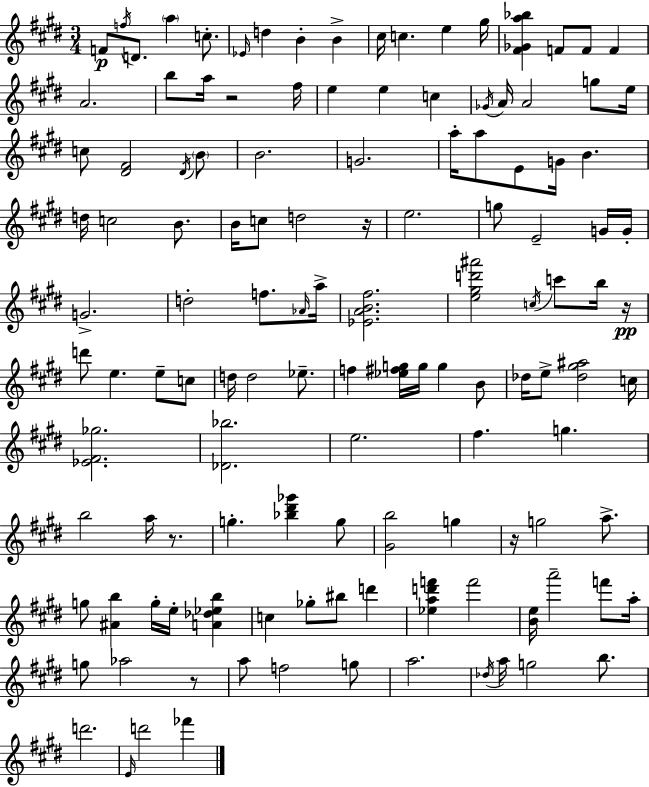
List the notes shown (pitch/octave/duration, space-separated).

F4/e {F5/s} D4/e. A5/q C5/e. {Eb4/s} D5/q B4/q B4/q C#5/s C5/q. E5/q G#5/s [F#4,Gb4,A5,Bb5]/q F4/e F4/e F4/q A4/h. B5/e A5/s R/h F#5/s E5/q E5/q C5/q {Gb4/s} A4/s A4/h G5/e E5/s C5/e [D#4,F#4]/h {D#4/s} B4/e B4/h. G4/h. A5/s A5/e E4/e G4/s B4/q. D5/s C5/h B4/e. B4/s C5/e D5/h R/s E5/h. G5/e E4/h G4/s G4/s G4/h. D5/h F5/e. {Ab4/s} A5/s [Eb4,A4,B4,F#5]/h. [E5,G#5,D6,A#6]/h {C5/s} C6/e B5/s R/s D6/e E5/q. E5/e C5/e D5/s D5/h Eb5/e. F5/q [Eb5,F#5,G5]/s G5/s G5/q B4/e Db5/s E5/e [Db5,G#5,A#5]/h C5/s [Eb4,F#4,Gb5]/h. [Db4,Bb5]/h. E5/h. F#5/q. G5/q. B5/h A5/s R/e. G5/q. [Bb5,D#6,Gb6]/q G5/e [G#4,B5]/h G5/q R/s G5/h A5/e. G5/e [A#4,B5]/q G5/s E5/s [A4,Db5,Eb5,B5]/q C5/q Gb5/e B#5/e D6/q [Eb5,A5,D6,F6]/q F6/h [B4,E5]/s A6/h F6/e A5/s G5/e Ab5/h R/e A5/e F5/h G5/e A5/h. {Db5/s} A5/s G5/h B5/e. D6/h. {E4/s} D6/h Fb6/q